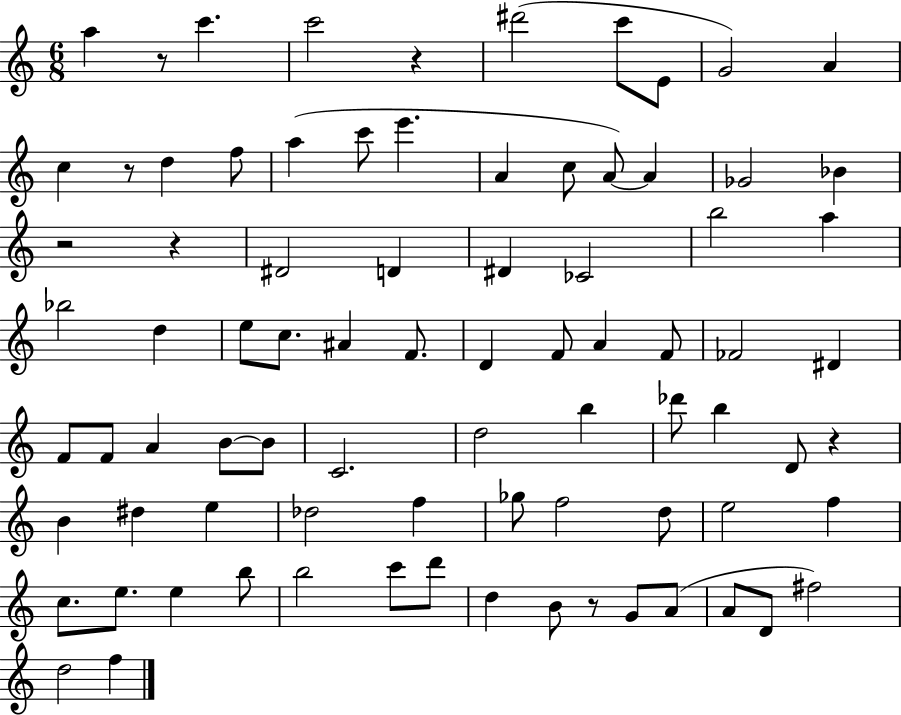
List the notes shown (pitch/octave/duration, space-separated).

A5/q R/e C6/q. C6/h R/q D#6/h C6/e E4/e G4/h A4/q C5/q R/e D5/q F5/e A5/q C6/e E6/q. A4/q C5/e A4/e A4/q Gb4/h Bb4/q R/h R/q D#4/h D4/q D#4/q Cb4/h B5/h A5/q Bb5/h D5/q E5/e C5/e. A#4/q F4/e. D4/q F4/e A4/q F4/e Fb4/h D#4/q F4/e F4/e A4/q B4/e B4/e C4/h. D5/h B5/q Db6/e B5/q D4/e R/q B4/q D#5/q E5/q Db5/h F5/q Gb5/e F5/h D5/e E5/h F5/q C5/e. E5/e. E5/q B5/e B5/h C6/e D6/e D5/q B4/e R/e G4/e A4/e A4/e D4/e F#5/h D5/h F5/q